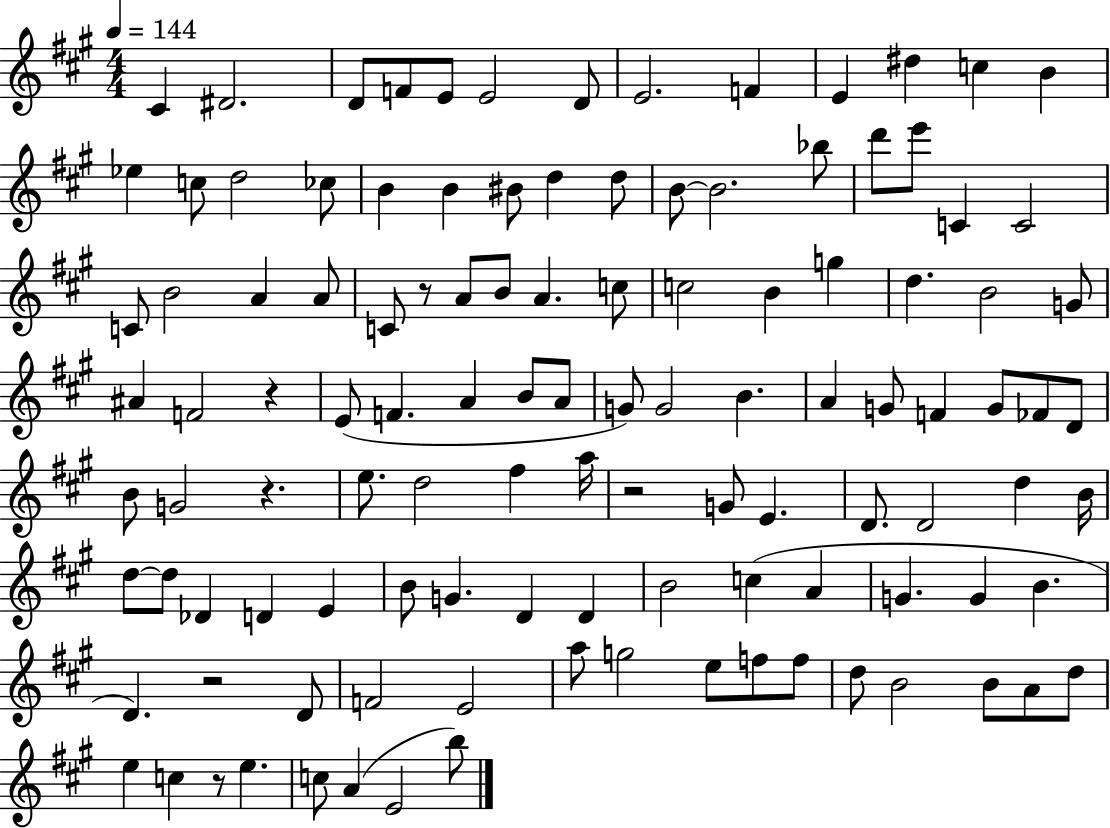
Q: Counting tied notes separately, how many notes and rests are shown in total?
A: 114